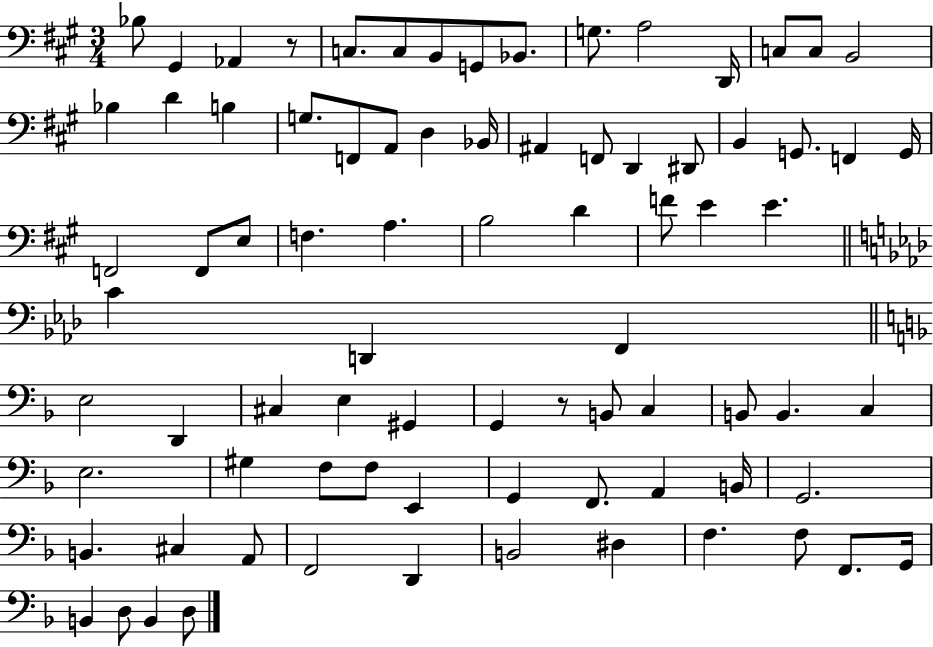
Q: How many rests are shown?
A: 2